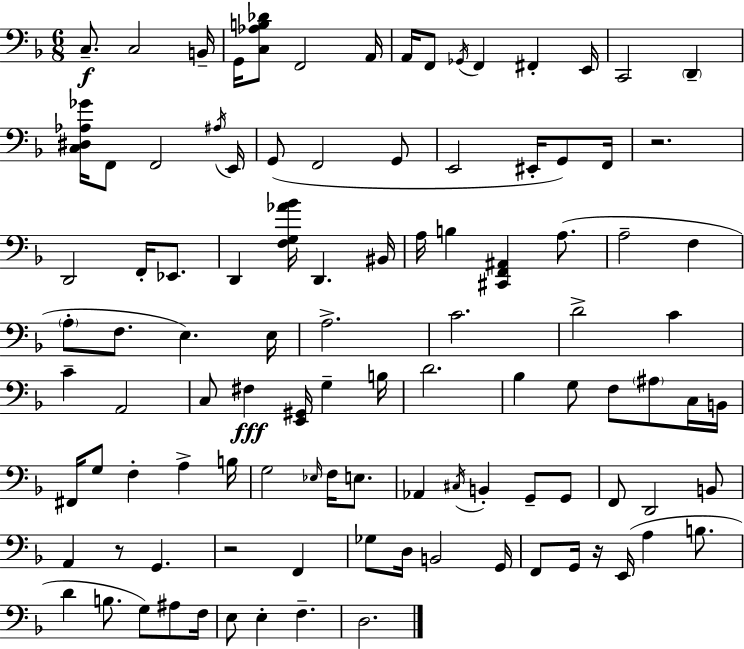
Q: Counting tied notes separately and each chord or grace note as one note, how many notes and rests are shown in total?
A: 104